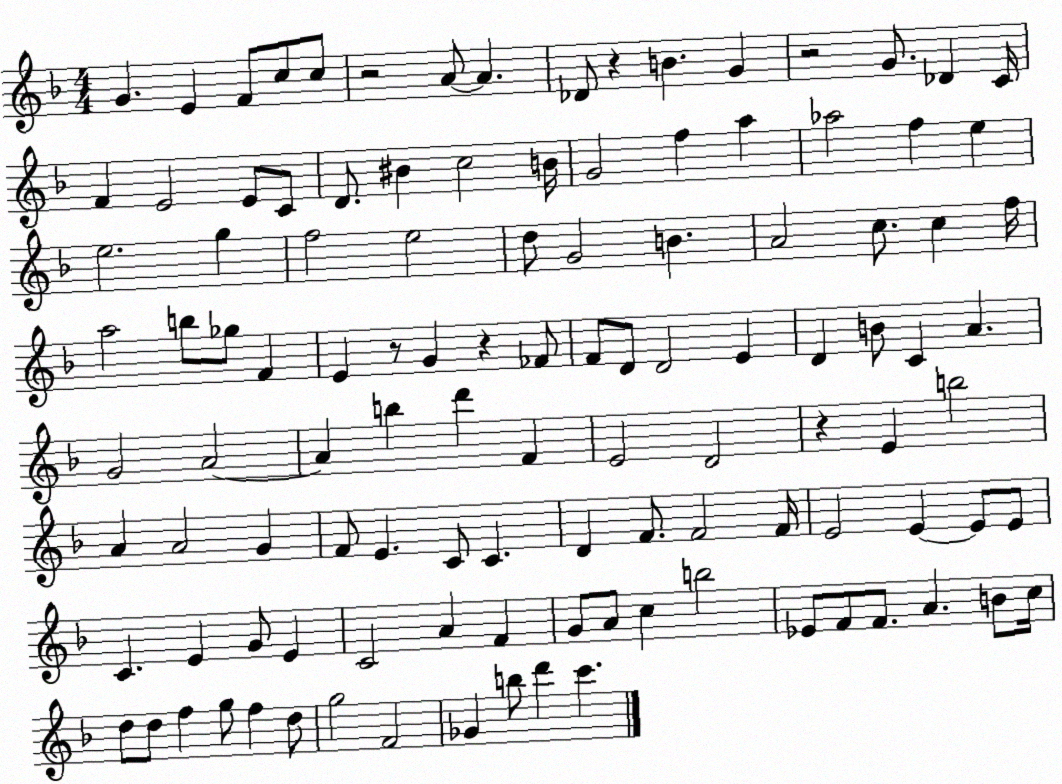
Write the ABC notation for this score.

X:1
T:
M:4/4
L:1/8
K:F
G3 E2 F c c | z4 A- A3 | _D z2 =B3 G2 | z4 G3/2 _D2 C/2 |
F2 E4 E C | D3/2 ^B2 c4 =B/2 | G4 f2 a2 | _a4 f2 e2 |
e6 g2 | f4 e4 | d G4 =B3 | A4 c3/2 c2 f/2 |
a4 =b _g F2 | E2 z G2 z2 _F | F D D4 E2 | D2 =B C2 A3 |
G4 A4- | A2 =b2 d'2 F2 | E4 D4 | z2 E2 =b4 |
A2 A4 G2 | F E3 C C3 | D2 F3/2 F4 F/2 | E4 E2- E E |
C3 E2 G E2 | C4 A2 F2 | G A c2 =b4 | _E F F3/2 A3 =B c/2 |
d d f2 g f2 d | g4 F4 | _G2 =b d'2 c'3 |]